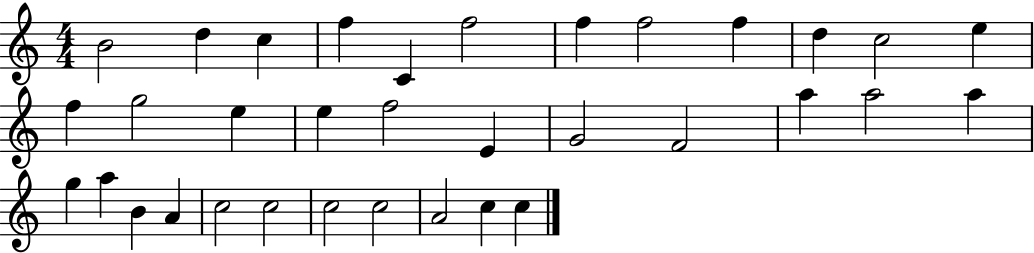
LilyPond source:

{
  \clef treble
  \numericTimeSignature
  \time 4/4
  \key c \major
  b'2 d''4 c''4 | f''4 c'4 f''2 | f''4 f''2 f''4 | d''4 c''2 e''4 | \break f''4 g''2 e''4 | e''4 f''2 e'4 | g'2 f'2 | a''4 a''2 a''4 | \break g''4 a''4 b'4 a'4 | c''2 c''2 | c''2 c''2 | a'2 c''4 c''4 | \break \bar "|."
}